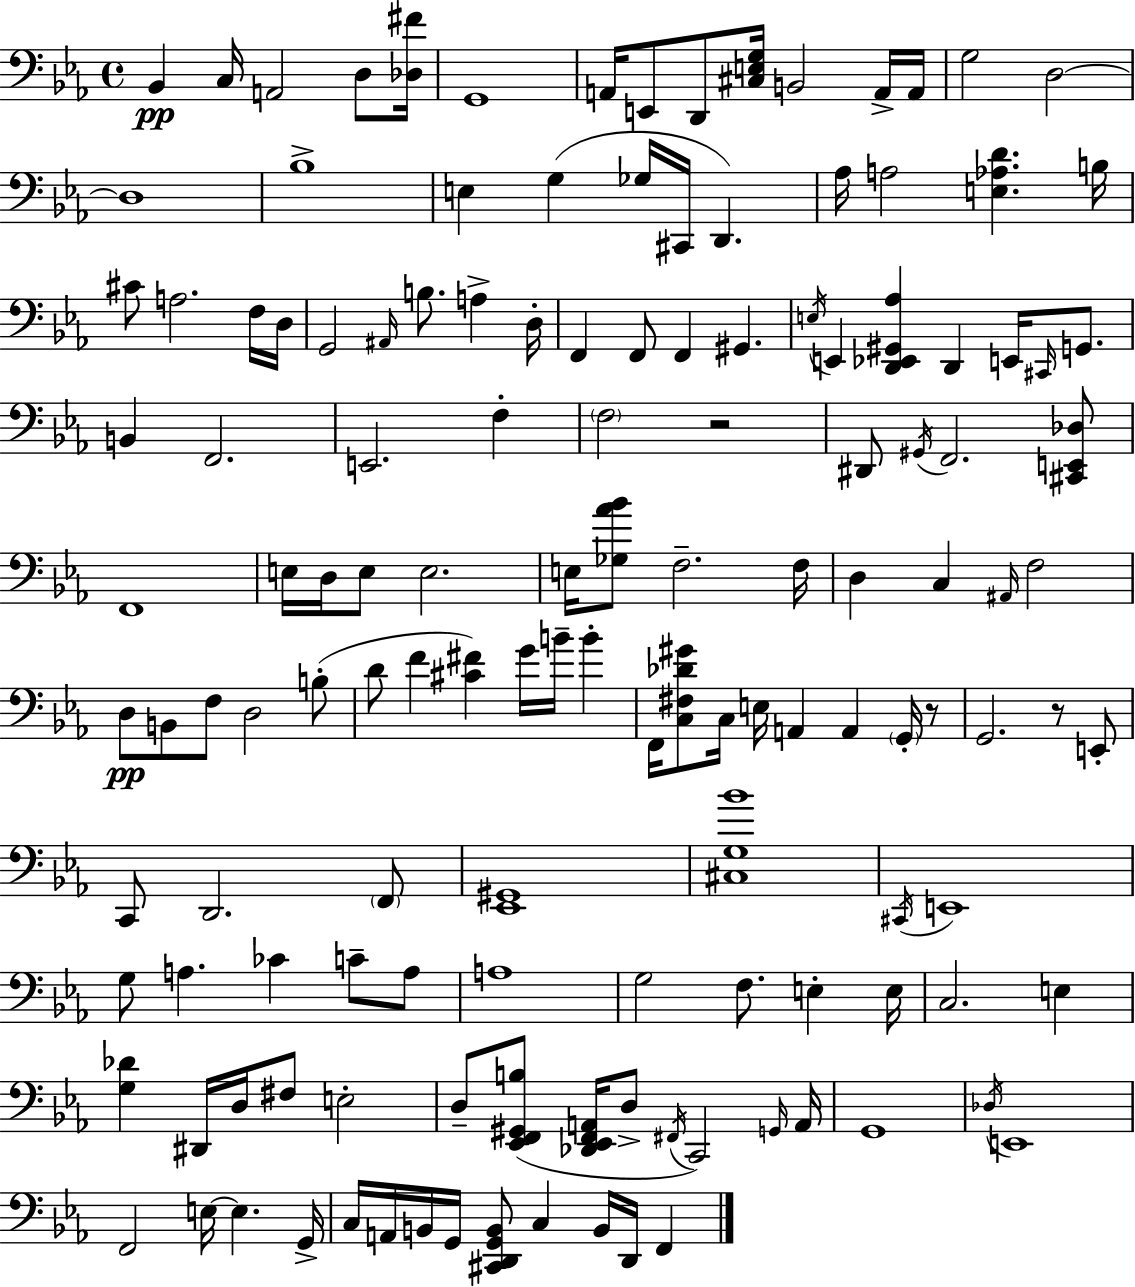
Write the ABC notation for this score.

X:1
T:
M:C
L:1/8
K:Eb clef=bass
!pp!B,,2 C,/2 =A,,4 D, [_D,^F]/2 | G,,8 | =A,,/2 =E,, D,, [^C,=E,G,]/2 =B,,4 !accent!=A,,/2 =A,,/2 | G,4 D,4- |
D,8 | !accent!B,8 | =E,2 (G,2 _G,/2 ^C,,/2 D,,3) | A,/2 =A,4 [=E,_A,D]3 =B,/2 |
^C =A,6 F,/2 D,/2 | G,,4 {^A,,/2} =B,3/2 !accent!=A,2 .D,/2 | F,,2 F,, F,,2 ^G,,3 | {/=E,/2} =E,,2 [D,,_E,,^G,,A,]2 D,,2 =E,,/2 {^C,,/2} =G,,3/2 |
=B,,2 F,,6 | =E,,6 .F,2 | F,4 z4 | ^D,, {/^G,,/2} F,,6 [^C,,=E,,_D,] |
F,,8 | =E,/2 D,/2 =E, =E,6 | =E,/2 [_G,AB] !tenuto!F,6 F,/2 | D,2 C,2 {^A,,/2} F,4 |
!pp!D, =B,, F, D,4 (.=B, | D F2 [^C^F]2) G/2 !tenuto!=B/2 .=B2 | F,,/2 [C,^F,_D^G] C,/2 =E,/2 =A,,2 =A,,2 .=G,,/2 z | G,,6 z .=E,, |
C,, D,,6 F,, | [E,,^G,,]8 | [^C,G,B]8 | {/^C,,/2} =E,,8 |
G, =A,3 _C2 !tenuto!=C =A, | =A,8 | G,4 F,3/2 .=E,2 =E,/2 | C,6 =E,2 |
[G,_D]2 ^D,,/2 =D,/2 ^F, .=E,4 | !tenuto!D, ([E,,F,,^G,,=B,] [_D,,E,,F,,=A,,]/2 !accent!=D, {/^F,,/2} C,,4) {=G,,/2} =A,,/2 | G,,8 | {/_D,/2} =E,,8 |
F,,4 =E,/2- =E,3 !accent!G,,/2 | C,/2 =A,,/2 =B,,/2 G,,/2 [^C,,D,,G,,=B,,] =C,2 =B,,/2 D,,/2 F,,2 |]